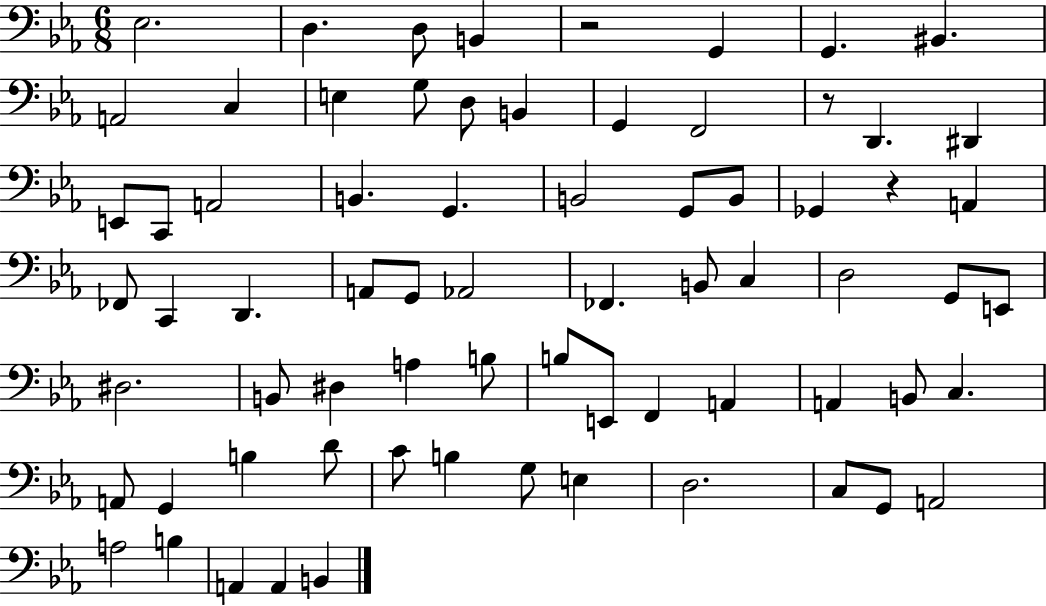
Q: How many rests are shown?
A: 3